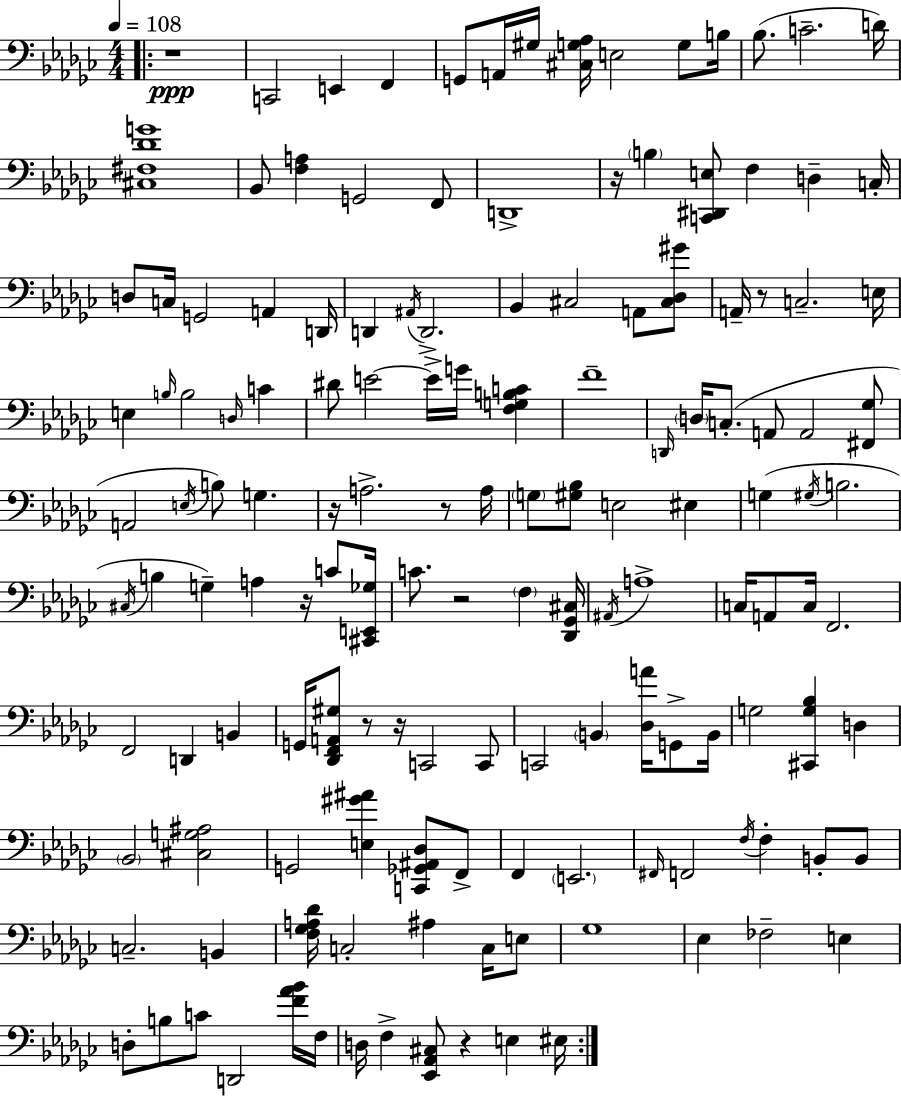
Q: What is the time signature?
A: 4/4